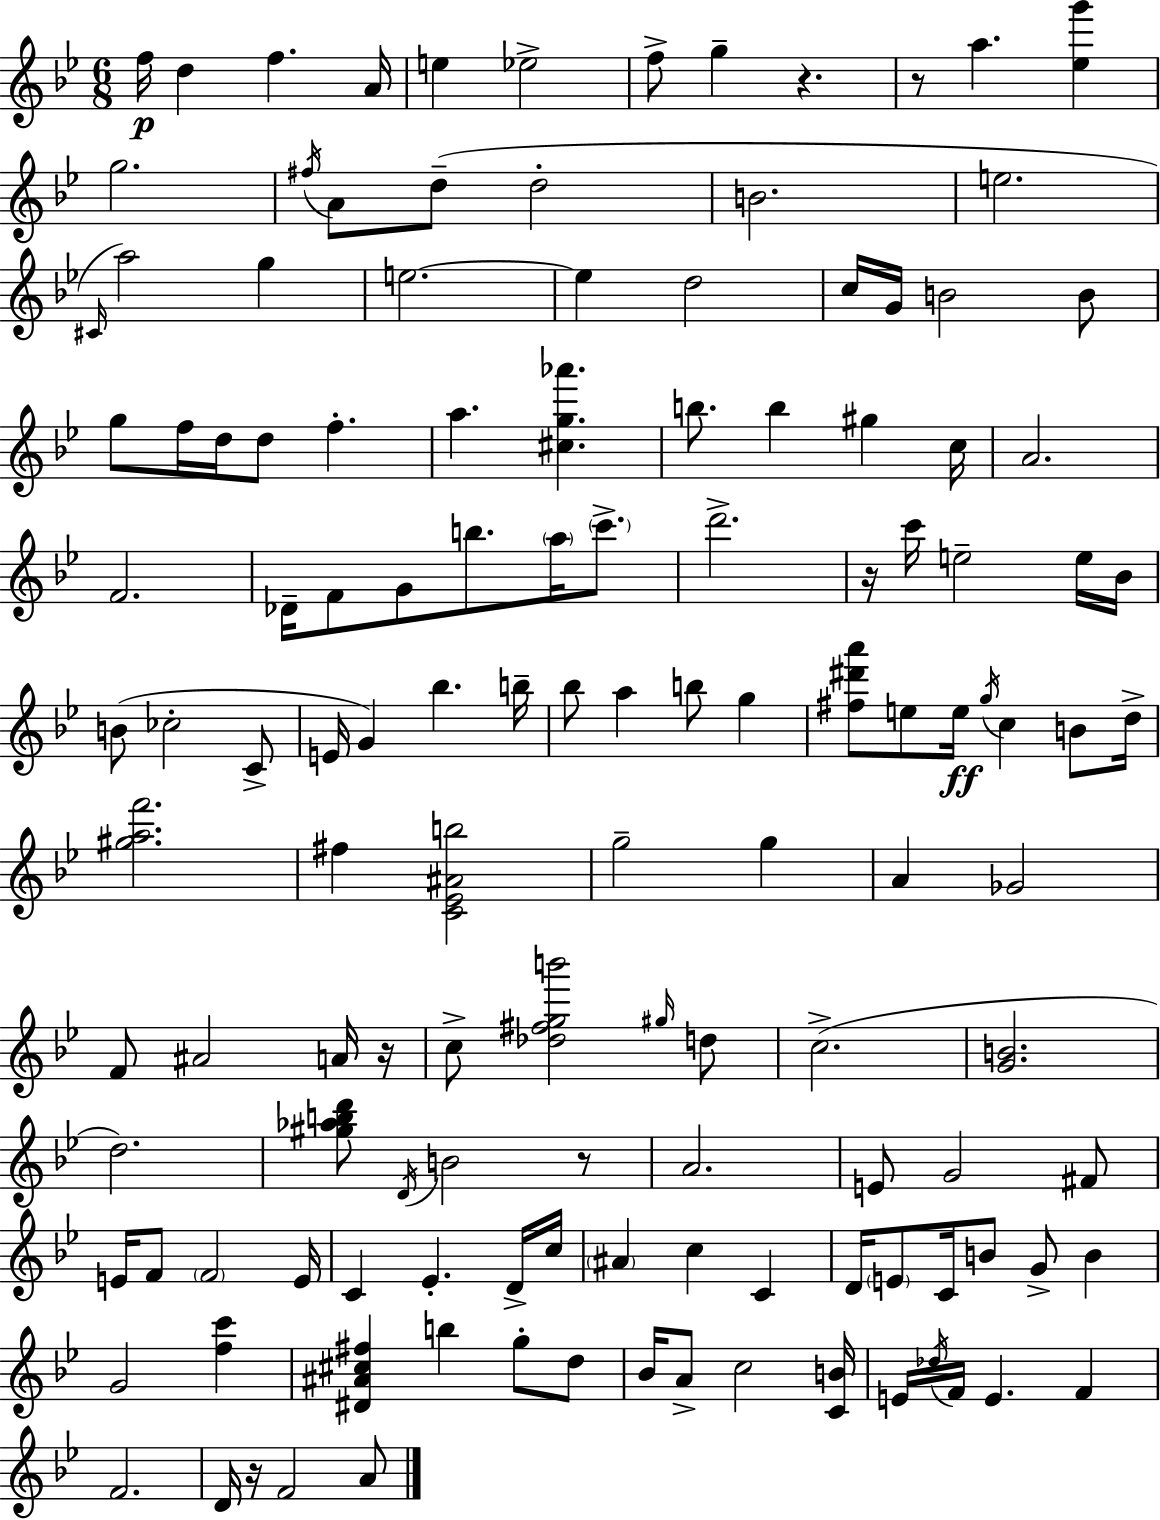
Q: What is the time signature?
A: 6/8